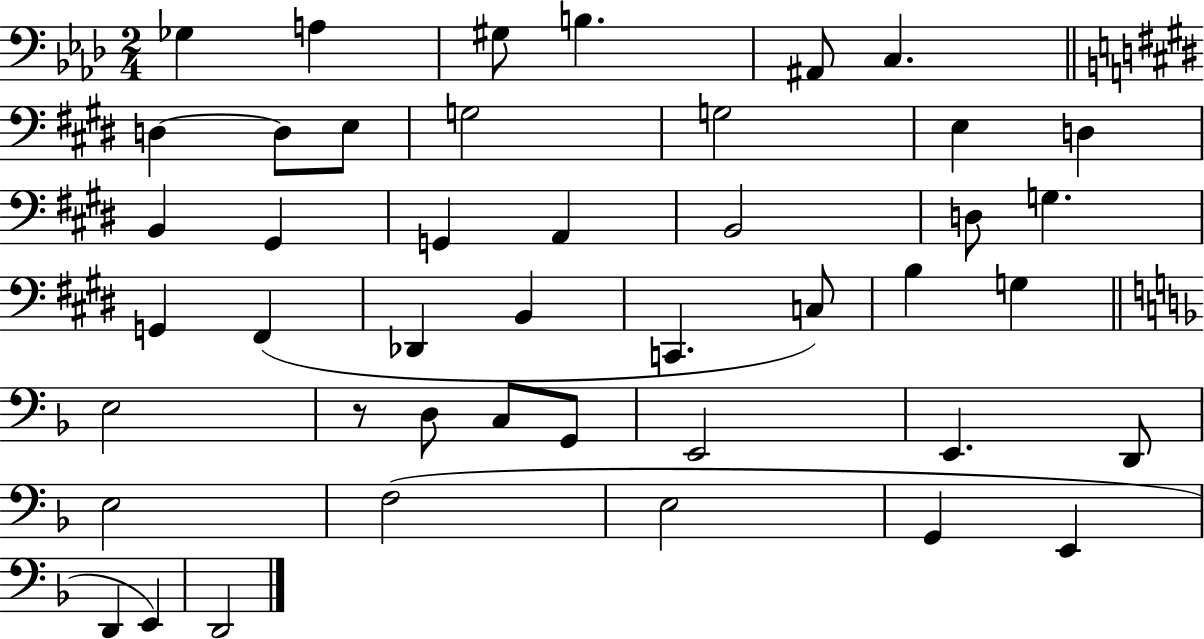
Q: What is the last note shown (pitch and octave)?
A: D2